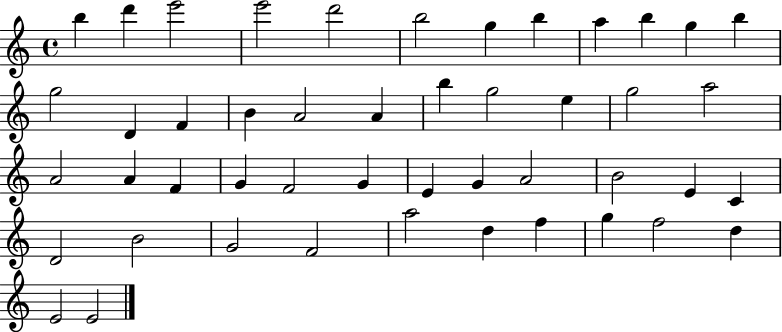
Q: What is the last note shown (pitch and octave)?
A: E4